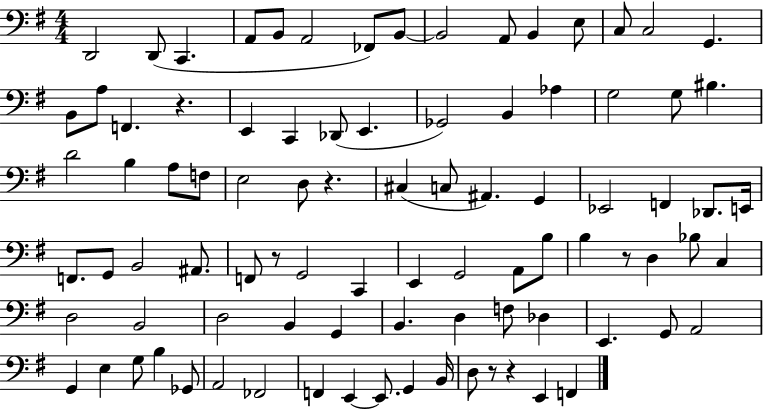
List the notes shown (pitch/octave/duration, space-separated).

D2/h D2/e C2/q. A2/e B2/e A2/h Fb2/e B2/e B2/h A2/e B2/q E3/e C3/e C3/h G2/q. B2/e A3/e F2/q. R/q. E2/q C2/q Db2/e E2/q. Gb2/h B2/q Ab3/q G3/h G3/e B#3/q. D4/h B3/q A3/e F3/e E3/h D3/e R/q. C#3/q C3/e A#2/q. G2/q Eb2/h F2/q Db2/e. E2/s F2/e. G2/e B2/h A#2/e. F2/e R/e G2/h C2/q E2/q G2/h A2/e B3/e B3/q R/e D3/q Bb3/e C3/q D3/h B2/h D3/h B2/q G2/q B2/q. D3/q F3/e Db3/q E2/q. G2/e A2/h G2/q E3/q G3/e B3/q Gb2/e A2/h Fb2/h F2/q E2/q E2/e. G2/q B2/s D3/e R/e R/q E2/q F2/q